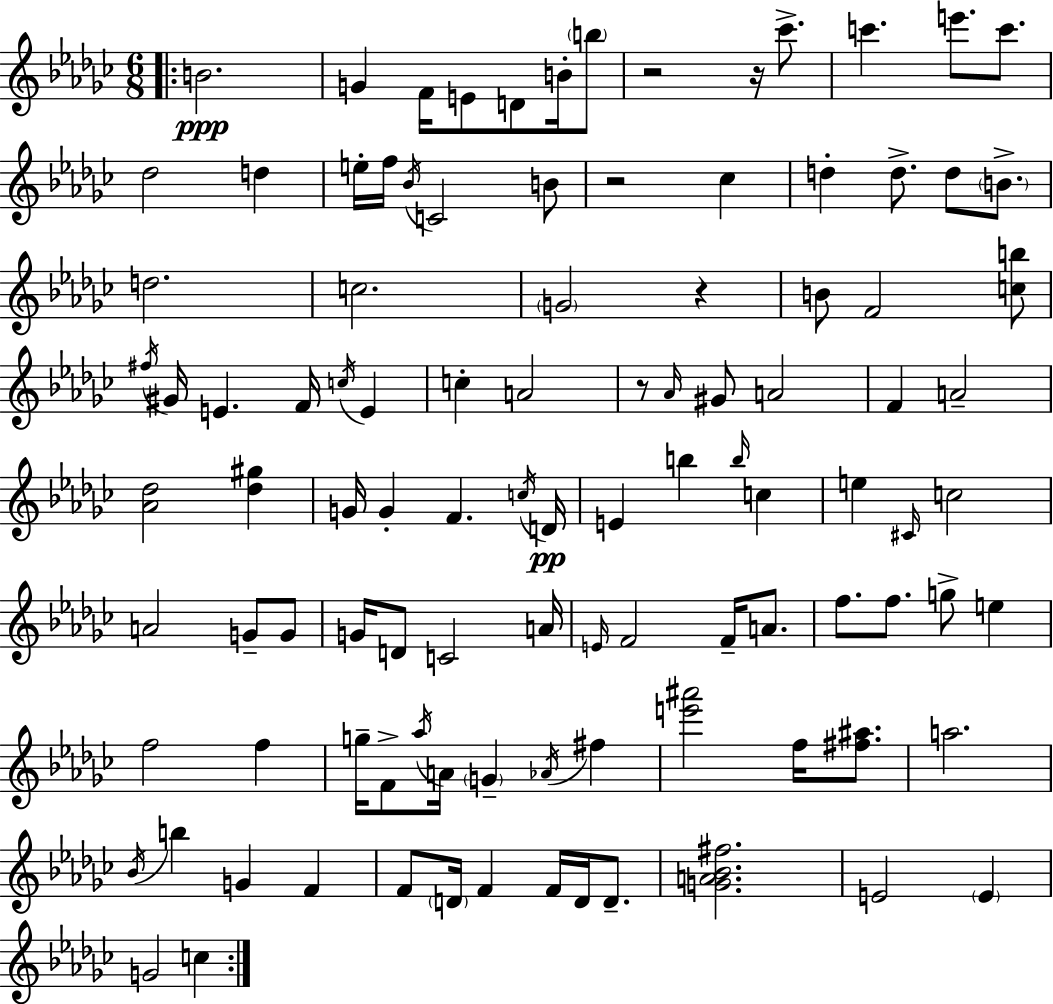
{
  \clef treble
  \numericTimeSignature
  \time 6/8
  \key ees \minor
  \repeat volta 2 { \bar ".|:" b'2.\ppp | g'4 f'16 e'8 d'8 b'16-. \parenthesize b''8 | r2 r16 ces'''8.-> | c'''4. e'''8. c'''8. | \break des''2 d''4 | e''16-. f''16 \acciaccatura { bes'16 } c'2 b'8 | r2 ces''4 | d''4-. d''8.-> d''8 \parenthesize b'8.-> | \break d''2. | c''2. | \parenthesize g'2 r4 | b'8 f'2 <c'' b''>8 | \break \acciaccatura { fis''16 } gis'16 e'4. f'16 \acciaccatura { c''16 } e'4 | c''4-. a'2 | r8 \grace { aes'16 } gis'8 a'2 | f'4 a'2-- | \break <aes' des''>2 <des'' gis''>4 | g'16 g'4-. f'4. \acciaccatura { c''16 }\pp d'16 | e'4 b''4 \grace { b''16 } c''4 | e''4 \grace { cis'16 } c''2 | \break a'2 g'8-- g'8 | g'16 d'8 c'2 a'16 | \grace { e'16 } f'2 f'16-- a'8. | f''8. f''8. g''8-> e''4 | \break f''2 f''4 | g''16-- f'8-> \acciaccatura { aes''16 } a'16 \parenthesize g'4-- \acciaccatura { aes'16 } fis''4 | <e''' ais'''>2 f''16 <fis'' ais''>8. | a''2. | \break \acciaccatura { bes'16 } b''4 g'4 f'4 | f'8 \parenthesize d'16 f'4 f'16 d'16 d'8.-- | <g' a' bes' fis''>2. | e'2 \parenthesize e'4 | \break g'2 c''4 | }
}